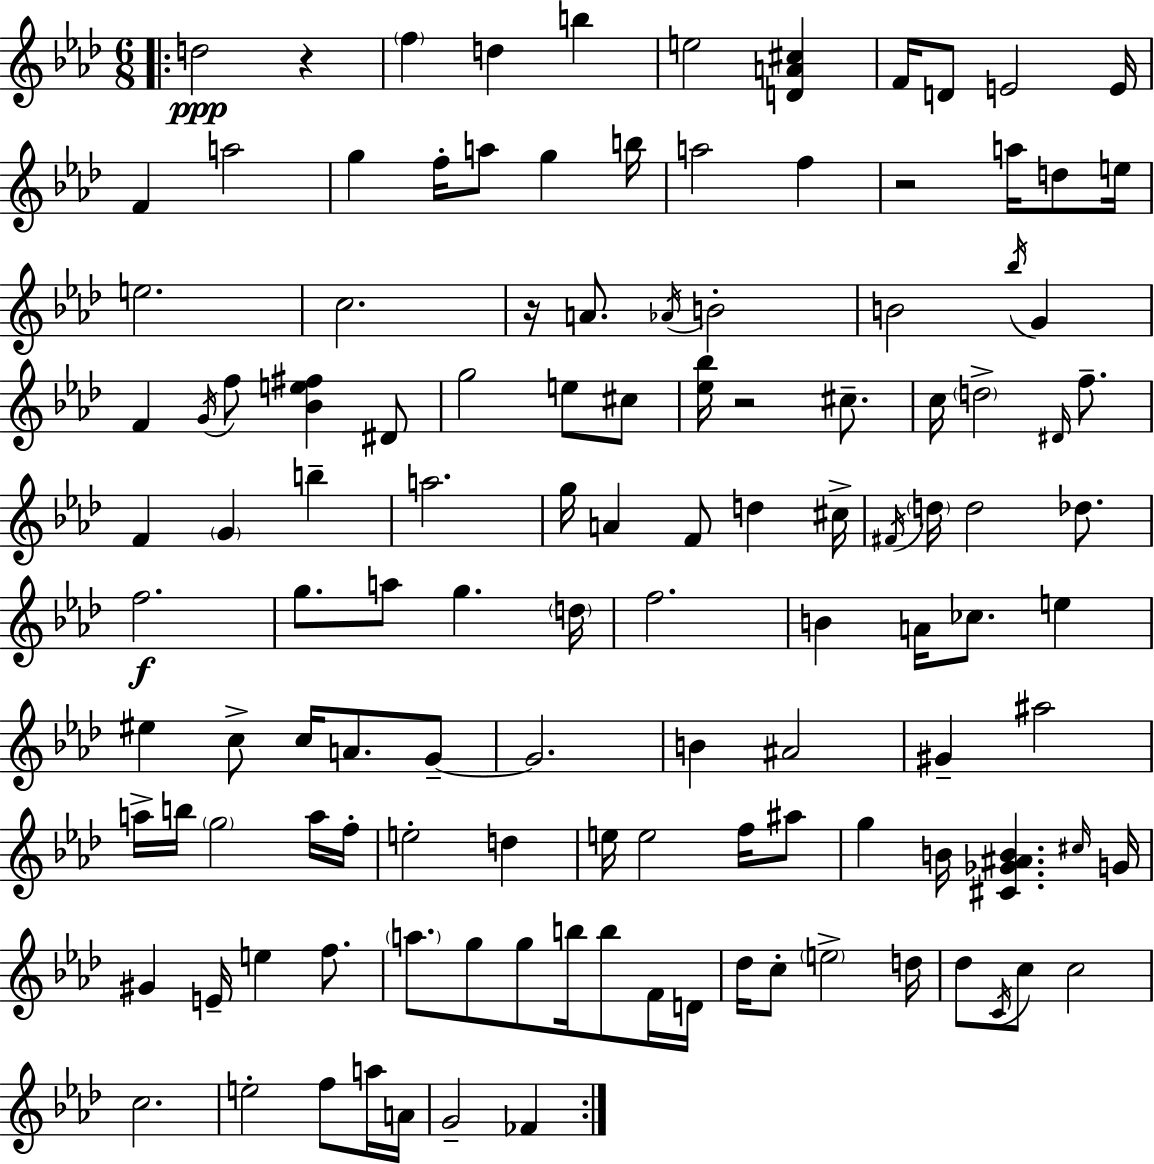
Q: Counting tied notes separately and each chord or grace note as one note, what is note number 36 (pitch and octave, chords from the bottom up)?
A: G5